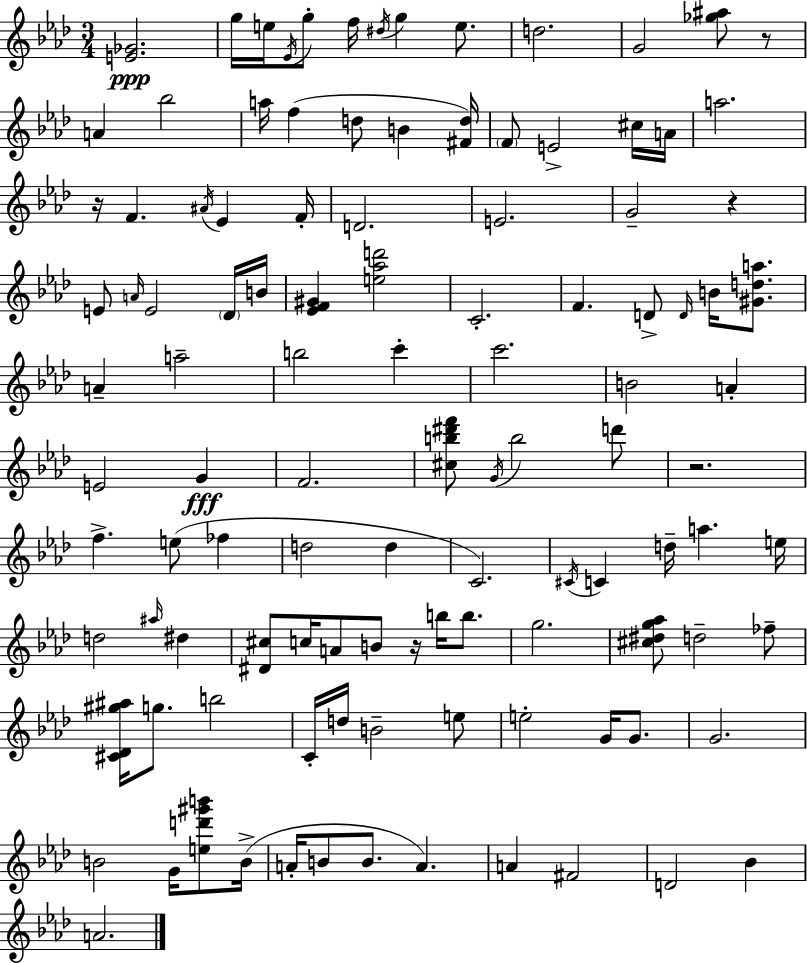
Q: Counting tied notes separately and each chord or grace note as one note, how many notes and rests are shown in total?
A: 111